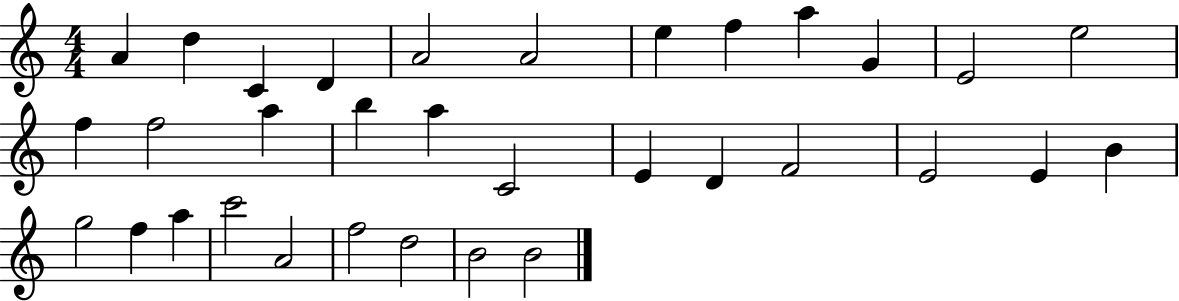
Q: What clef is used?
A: treble